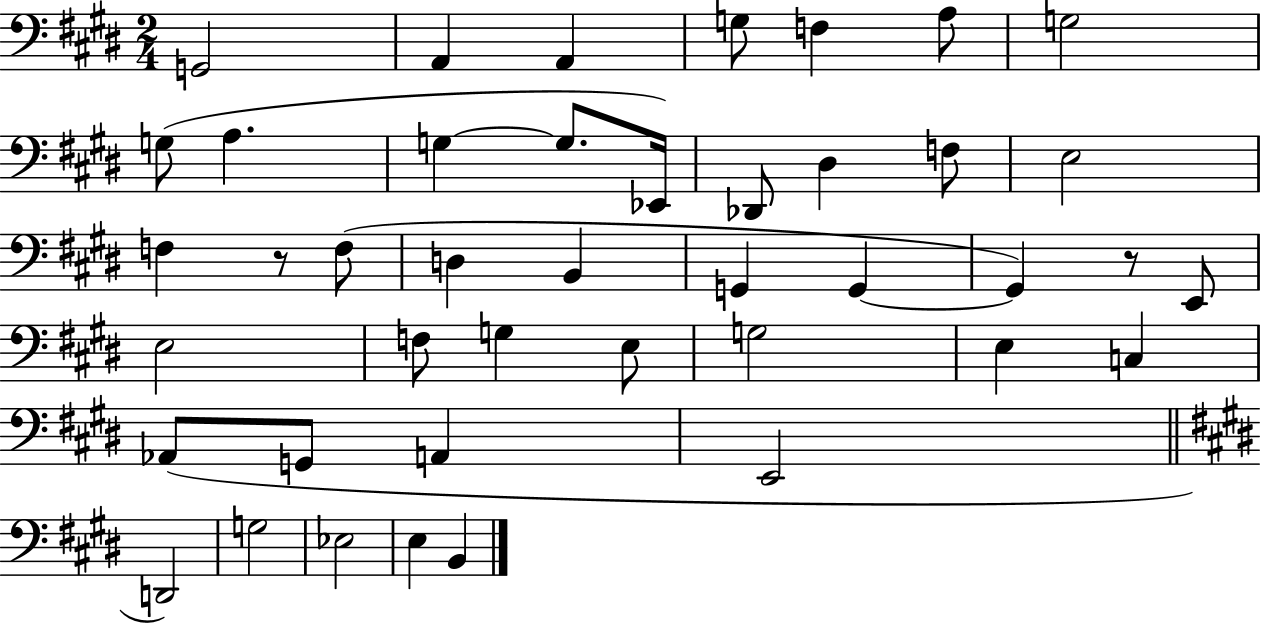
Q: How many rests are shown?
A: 2